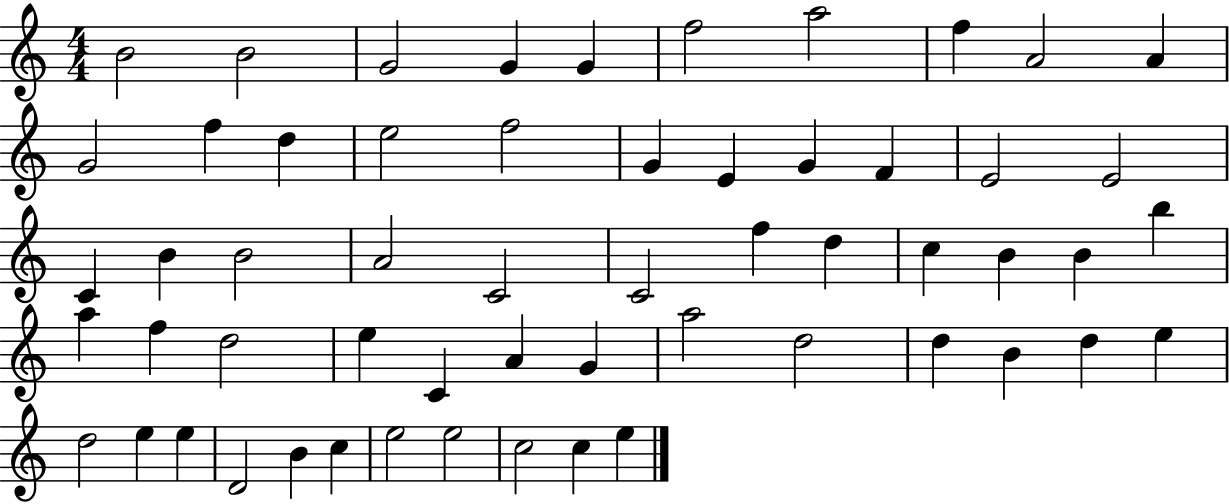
B4/h B4/h G4/h G4/q G4/q F5/h A5/h F5/q A4/h A4/q G4/h F5/q D5/q E5/h F5/h G4/q E4/q G4/q F4/q E4/h E4/h C4/q B4/q B4/h A4/h C4/h C4/h F5/q D5/q C5/q B4/q B4/q B5/q A5/q F5/q D5/h E5/q C4/q A4/q G4/q A5/h D5/h D5/q B4/q D5/q E5/q D5/h E5/q E5/q D4/h B4/q C5/q E5/h E5/h C5/h C5/q E5/q